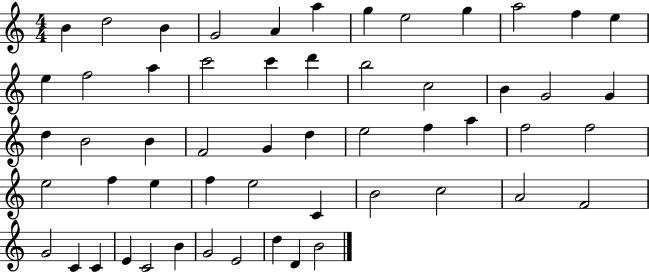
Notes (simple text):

B4/q D5/h B4/q G4/h A4/q A5/q G5/q E5/h G5/q A5/h F5/q E5/q E5/q F5/h A5/q C6/h C6/q D6/q B5/h C5/h B4/q G4/h G4/q D5/q B4/h B4/q F4/h G4/q D5/q E5/h F5/q A5/q F5/h F5/h E5/h F5/q E5/q F5/q E5/h C4/q B4/h C5/h A4/h F4/h G4/h C4/q C4/q E4/q C4/h B4/q G4/h E4/h D5/q D4/q B4/h